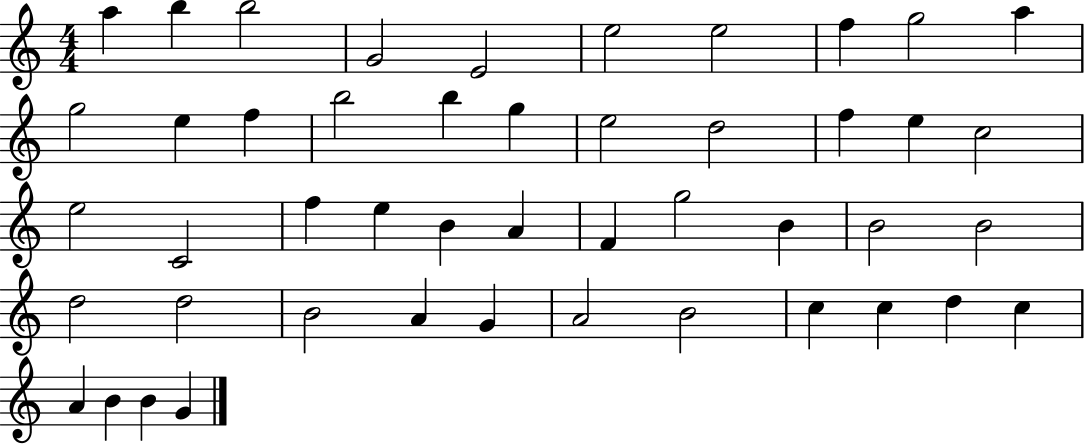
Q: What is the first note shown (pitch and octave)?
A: A5